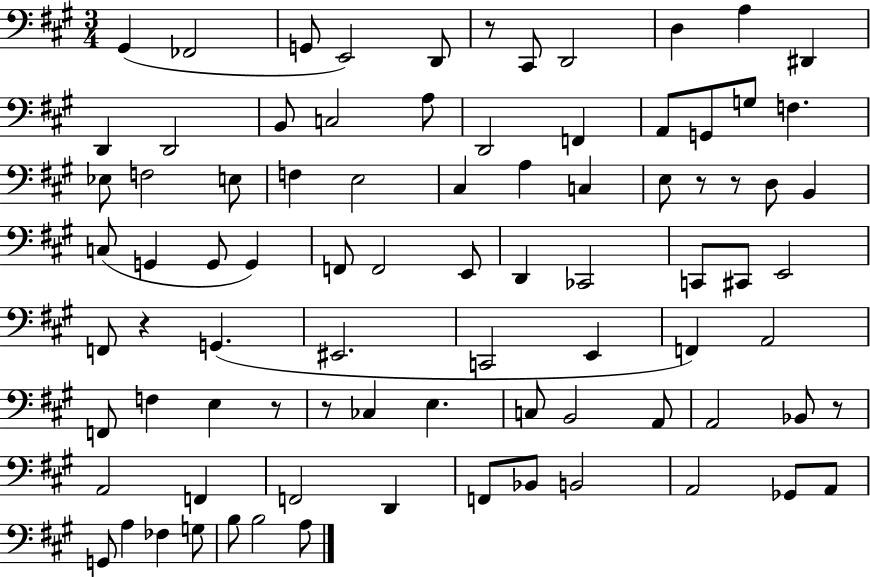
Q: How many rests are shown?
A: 7